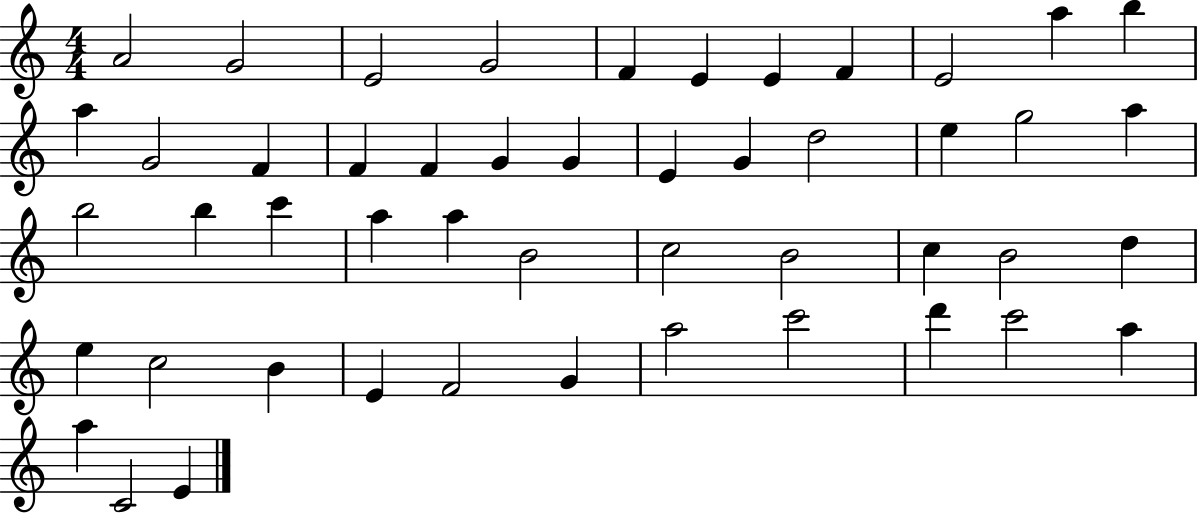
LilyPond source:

{
  \clef treble
  \numericTimeSignature
  \time 4/4
  \key c \major
  a'2 g'2 | e'2 g'2 | f'4 e'4 e'4 f'4 | e'2 a''4 b''4 | \break a''4 g'2 f'4 | f'4 f'4 g'4 g'4 | e'4 g'4 d''2 | e''4 g''2 a''4 | \break b''2 b''4 c'''4 | a''4 a''4 b'2 | c''2 b'2 | c''4 b'2 d''4 | \break e''4 c''2 b'4 | e'4 f'2 g'4 | a''2 c'''2 | d'''4 c'''2 a''4 | \break a''4 c'2 e'4 | \bar "|."
}